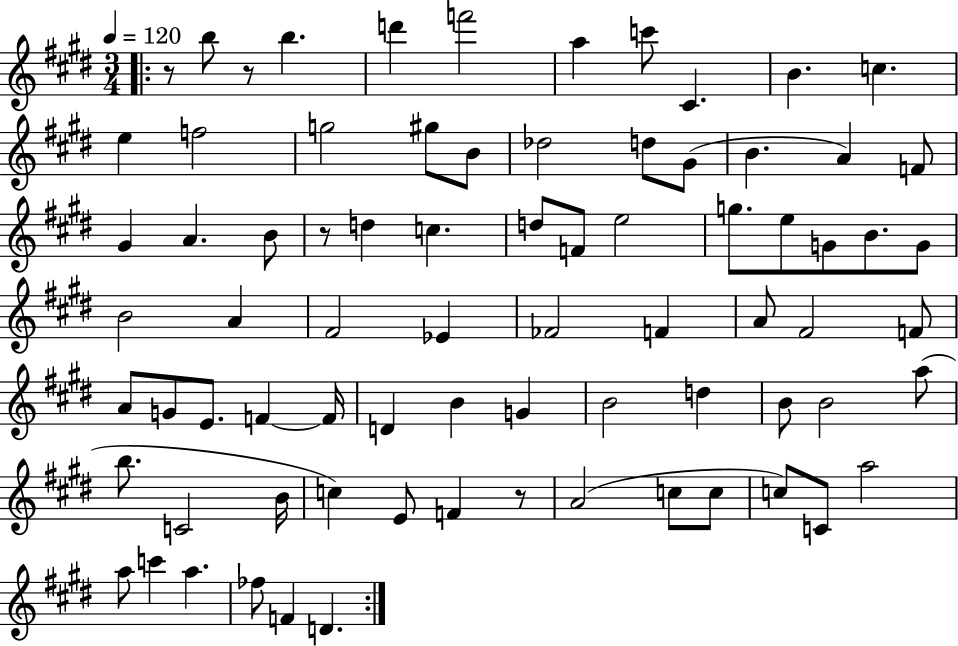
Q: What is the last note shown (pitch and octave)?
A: D4